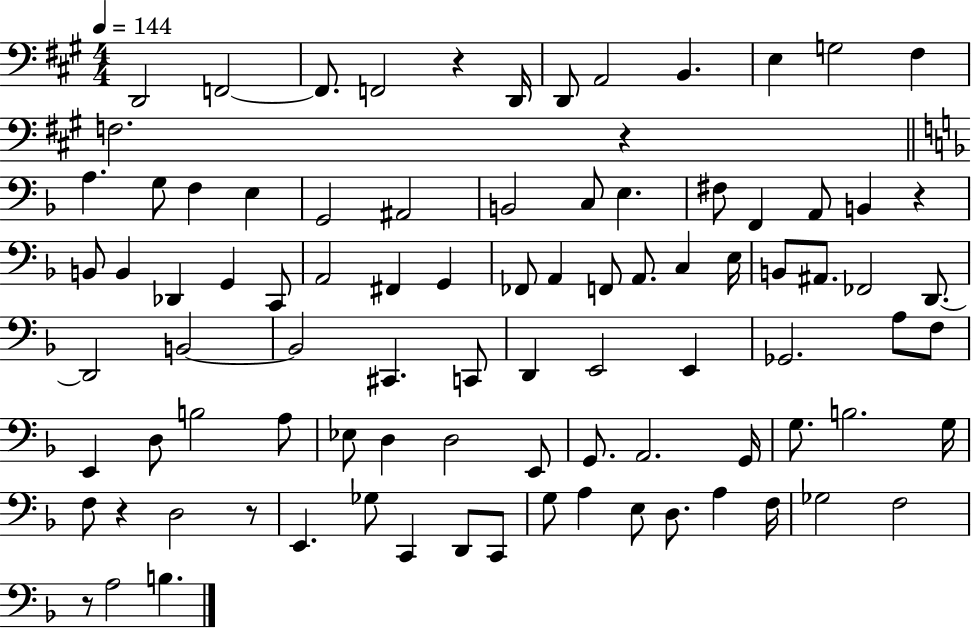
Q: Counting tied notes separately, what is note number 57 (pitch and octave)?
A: B3